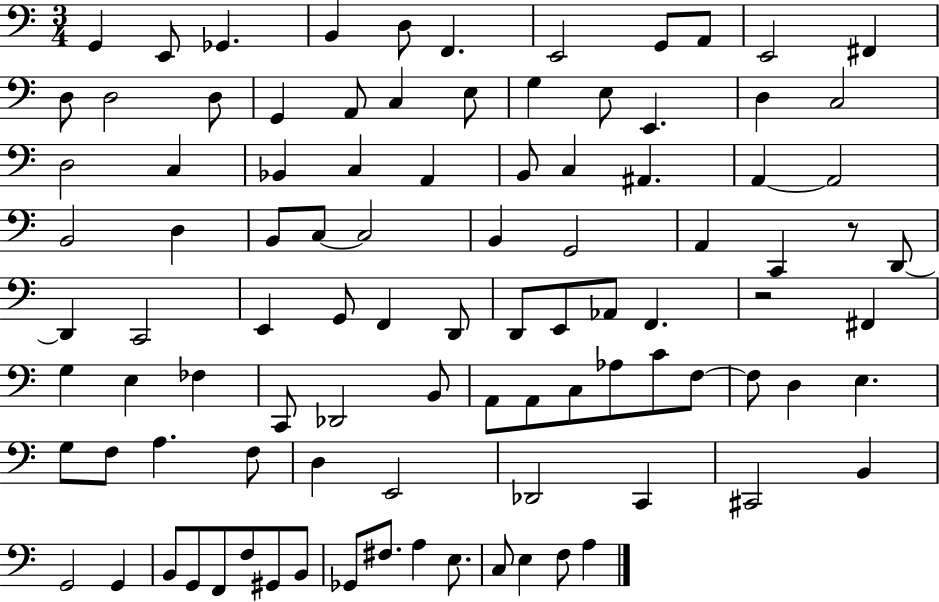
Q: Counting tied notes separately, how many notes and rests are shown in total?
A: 97